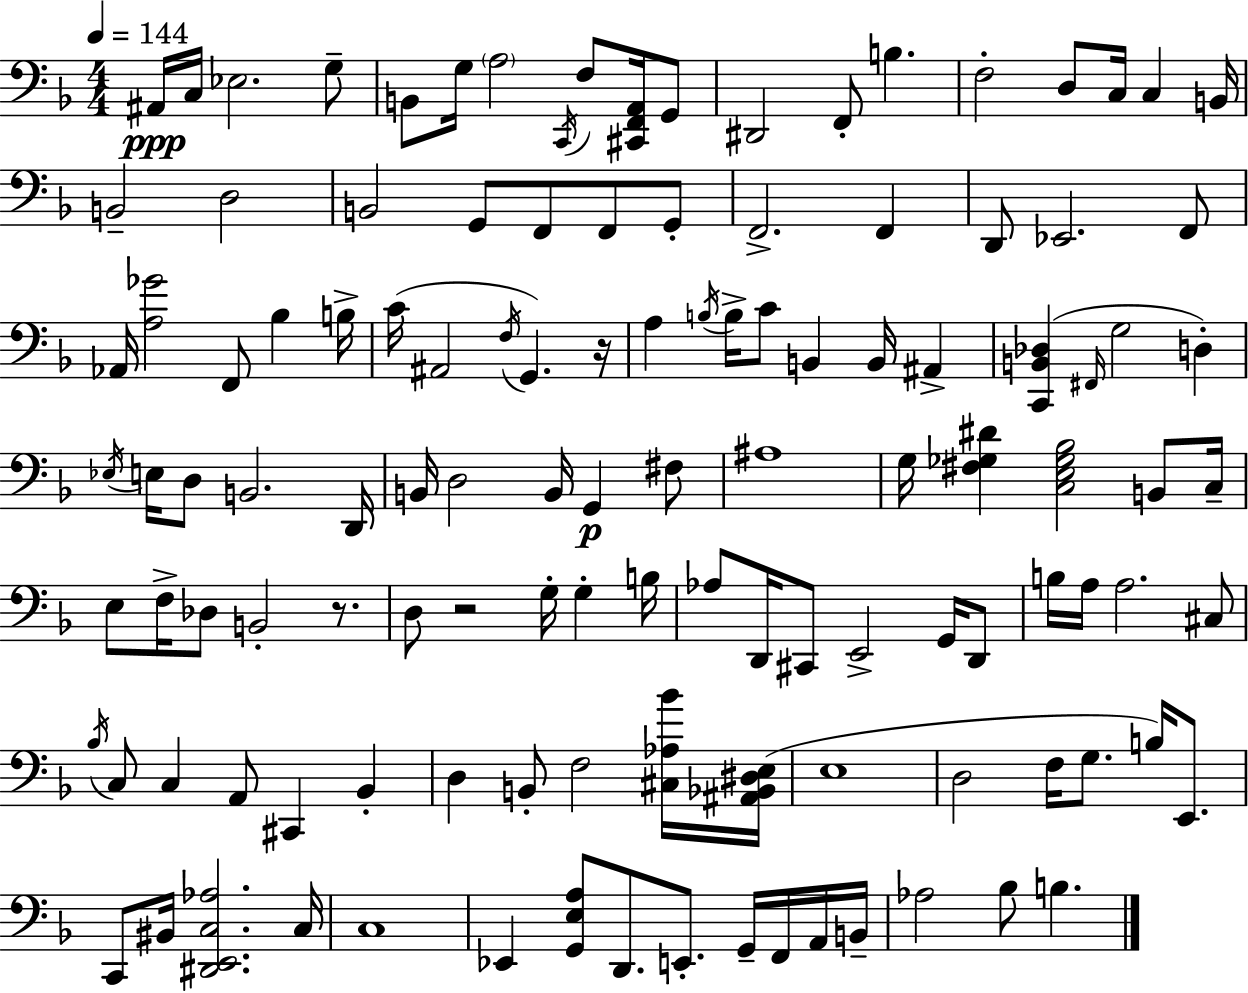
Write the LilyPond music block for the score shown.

{
  \clef bass
  \numericTimeSignature
  \time 4/4
  \key d \minor
  \tempo 4 = 144
  ais,16\ppp c16 ees2. g8-- | b,8 g16 \parenthesize a2 \acciaccatura { c,16 } f8 <cis, f, a,>16 g,8 | dis,2 f,8-. b4. | f2-. d8 c16 c4 b,16 | \break b,2-- d2 | b,2 g,8 f,8 f,8 g,8-. | f,2.-> f,4 | d,8 ees,2. f,8 | \break aes,16 <a ges'>2 f,8 bes4 b16-> | c'16( ais,2 \acciaccatura { f16 } g,4.) r16 | a4 \acciaccatura { b16 } b16-> c'8 b,4 b,16 ais,4-> | <c, b, des>4( \grace { fis,16 } g2 d4-.) | \break \acciaccatura { ees16 } e16 d8 b,2. d,16 | b,16 d2 b,16 g,4\p fis8 | ais1 | g16 <fis ges dis'>4 <c e ges bes>2 b,8 c16-- | \break e8 f16-> des8 b,2-. r8. | d8 r2 g16-. g4-. b16 | aes8 d,16 cis,8 e,2-> g,16 d,8 | b16 a16 a2. cis8 | \break \acciaccatura { bes16 } c8 c4 a,8 cis,4 bes,4-. | d4 b,8-. f2 <cis aes bes'>16 <ais, bes, dis e>16( | e1 | d2 f16 g8. b16) e,8. | \break c,8 bis,16 <dis, e, c aes>2. c16 | c1 | ees,4 <g, e a>8 d,8. e,8.-. g,16-- f,16 a,16 b,16-- | aes2 bes8 b4. | \break \bar "|."
}